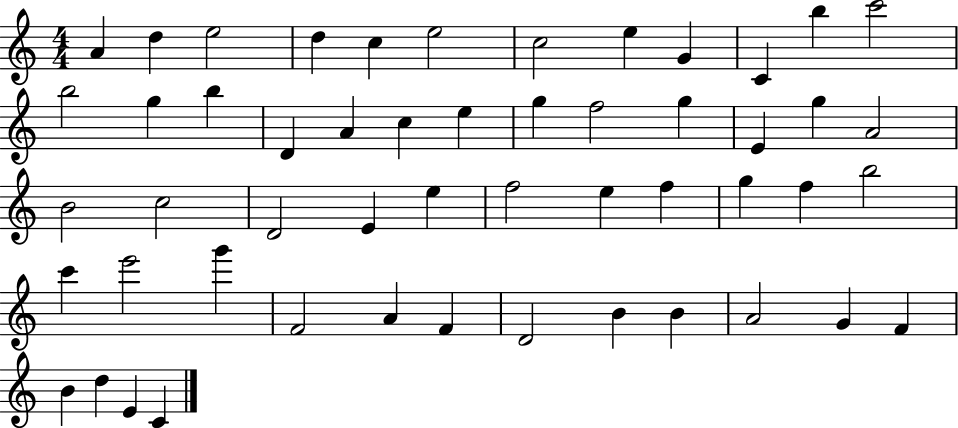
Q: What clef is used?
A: treble